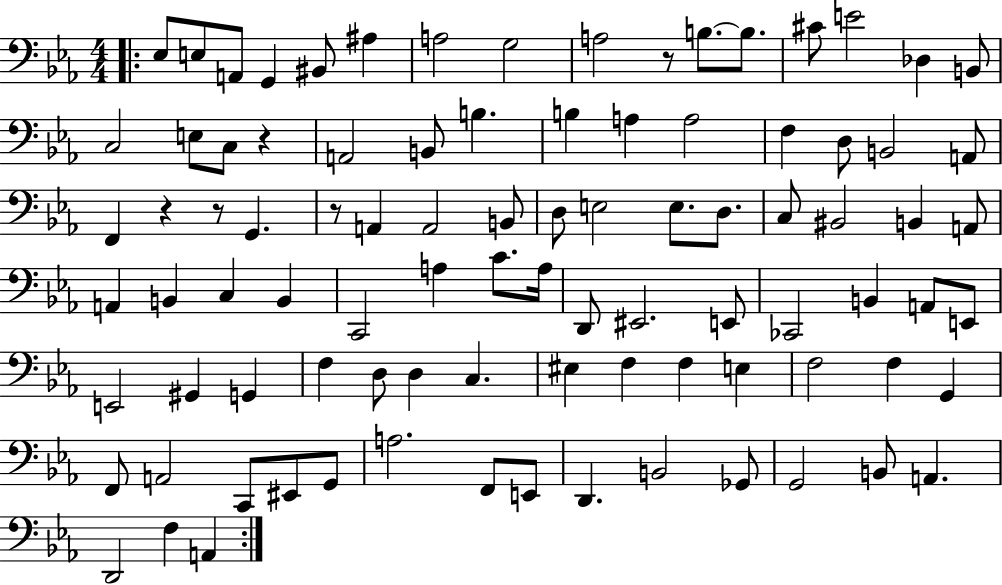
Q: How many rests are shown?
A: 5